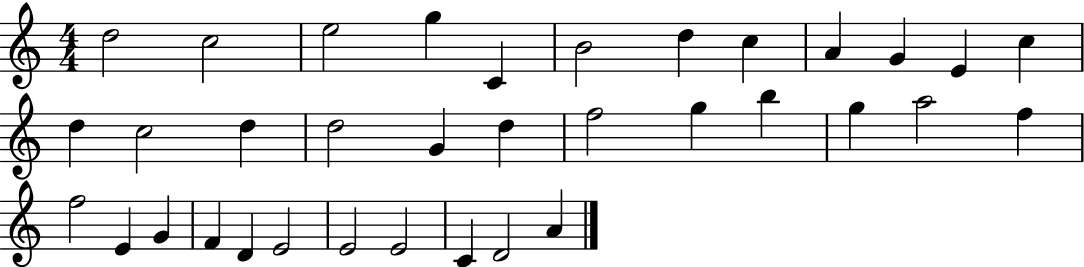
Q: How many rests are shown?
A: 0